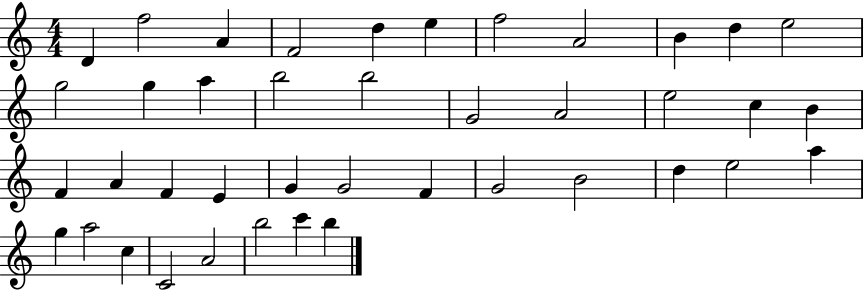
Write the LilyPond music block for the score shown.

{
  \clef treble
  \numericTimeSignature
  \time 4/4
  \key c \major
  d'4 f''2 a'4 | f'2 d''4 e''4 | f''2 a'2 | b'4 d''4 e''2 | \break g''2 g''4 a''4 | b''2 b''2 | g'2 a'2 | e''2 c''4 b'4 | \break f'4 a'4 f'4 e'4 | g'4 g'2 f'4 | g'2 b'2 | d''4 e''2 a''4 | \break g''4 a''2 c''4 | c'2 a'2 | b''2 c'''4 b''4 | \bar "|."
}